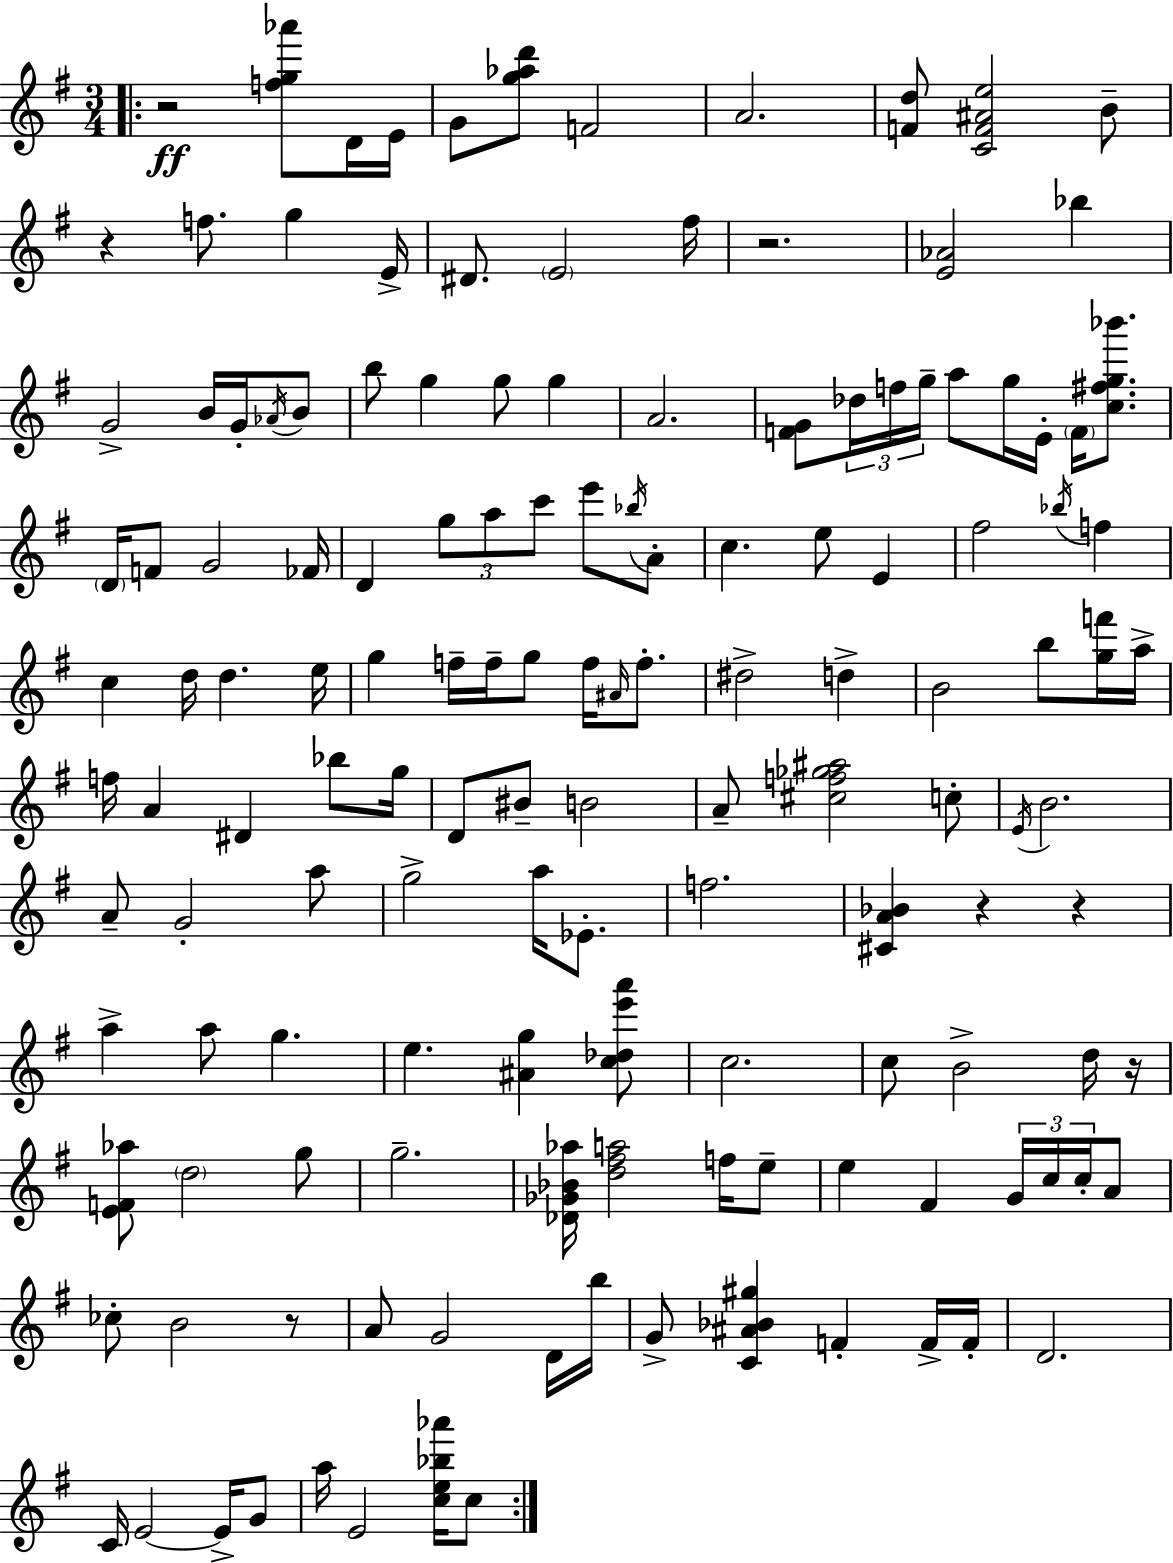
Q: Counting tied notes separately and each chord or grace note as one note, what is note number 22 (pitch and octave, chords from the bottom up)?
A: Ab4